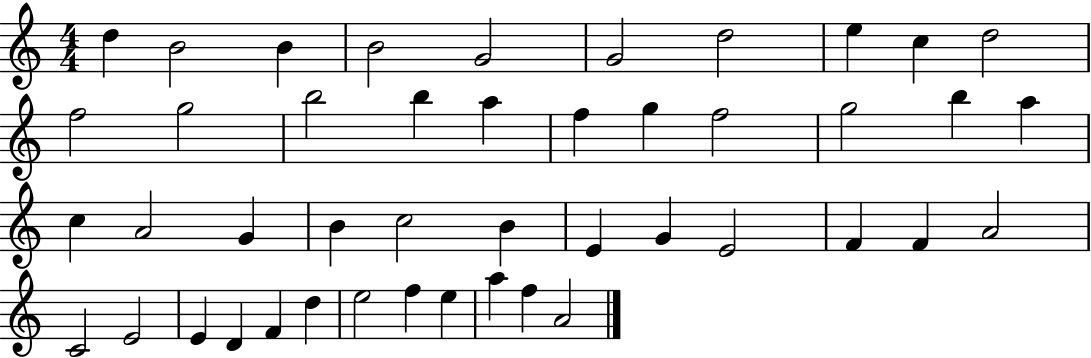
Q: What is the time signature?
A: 4/4